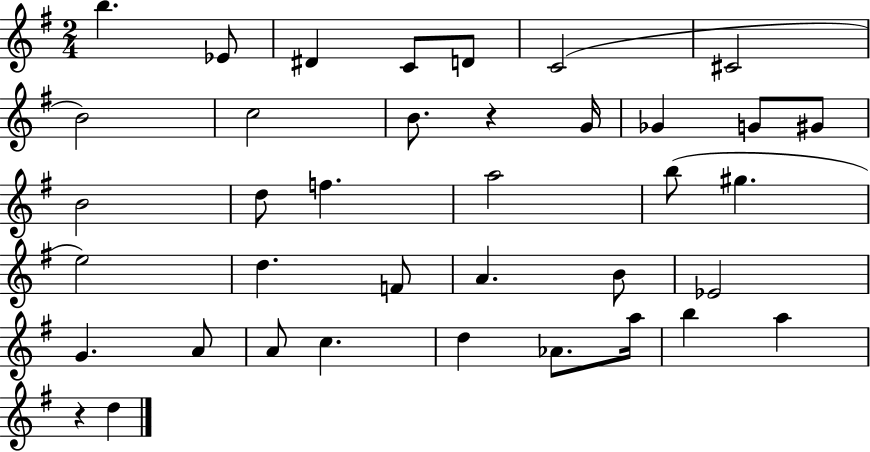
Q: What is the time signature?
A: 2/4